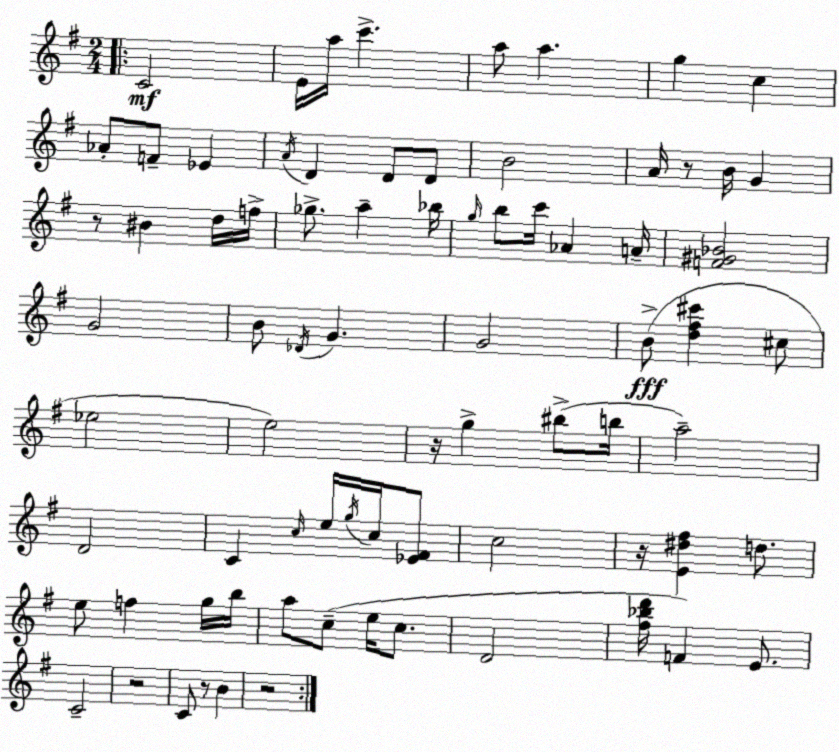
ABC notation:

X:1
T:
M:2/4
L:1/8
K:Em
|: !mf!C4 | E/2 a/2 !accent!c'3 | a a3 | g2 c2 |
._A !tenuto!=F _E2 | {/A/2} D2 D D | B4 | A/2 z B/2 G2 |
z ^B2 d/2 !accent!=f/2 | !accent!_g3/2 !tenuto!a2 _b/2 | {g/2} b c'/2 _A2 !tenuto!=A/2 | [=F^G_B]4 |
G4 | B {/_D/2} G3 | G4 | (!fff!!accent!B [df^c']2 ^c |
_e4 | e4) | z/2 !accent!g2 (!accent!^b =b/2 | !tenuto!a4) |
D4 | C2 {c/2} e/2 {/g/2} c/2 [_EF] | c4 | z/2 [E^df]2 =d3/2 |
e =f2 g/2 b/2 | a (!tenuto!c e/2 c3/2 | D4 | [f_bd']/2 =F2) E3/2 |
!tenuto!C4 | z4 | C z B2 | z4 :|